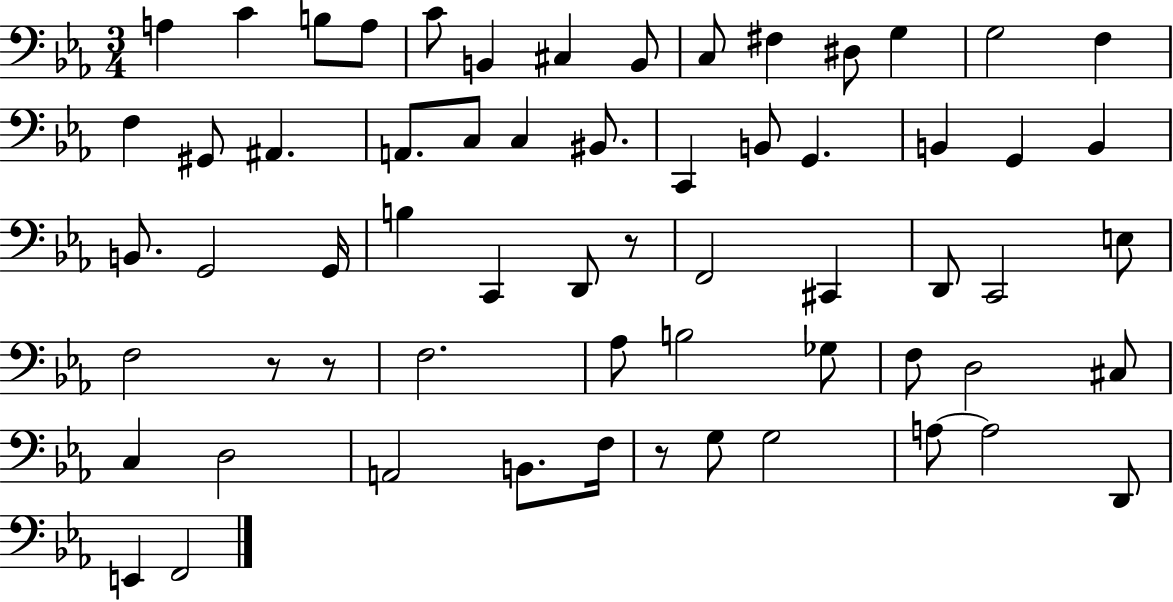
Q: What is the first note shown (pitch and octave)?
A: A3